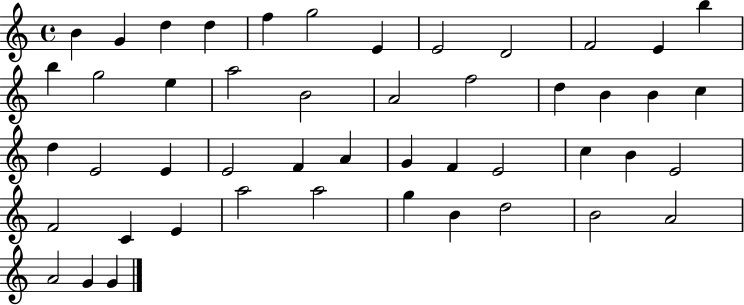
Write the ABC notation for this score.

X:1
T:
M:C
L:1/8
K:C
B2 G2 d2 d2 | f2 g4 E2 | E4 D4 | F4 E2 b2 |
b2 g4 e2 | a4 B4 | A4 f4 | d2 B2 B2 c2 |
d2 E4 E2 | E4 F2 A2 | G2 F2 E4 | c2 B2 E4 |
F4 C2 E2 | a4 a4 | g2 B2 d4 | B4 A4 |
A4 G2 G2 |]